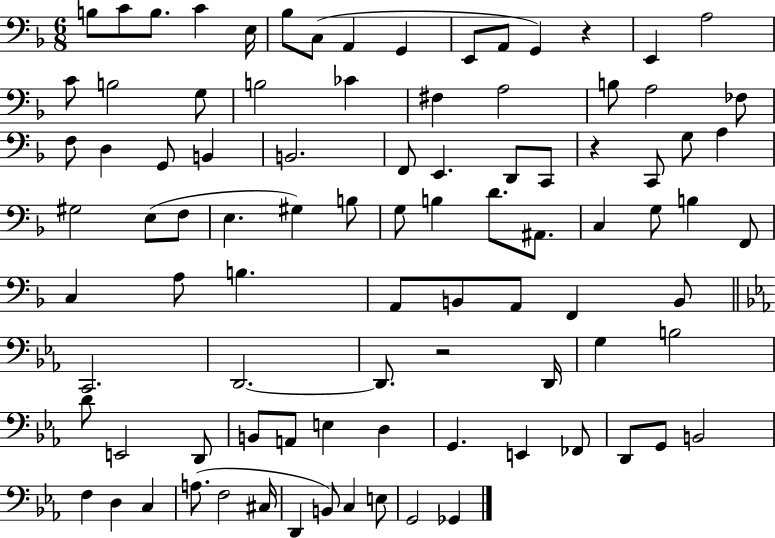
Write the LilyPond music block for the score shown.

{
  \clef bass
  \numericTimeSignature
  \time 6/8
  \key f \major
  b8 c'8 b8. c'4 e16 | bes8 c8( a,4 g,4 | e,8 a,8 g,4) r4 | e,4 a2 | \break c'8 b2 g8 | b2 ces'4 | fis4 a2 | b8 a2 fes8 | \break f8 d4 g,8 b,4 | b,2. | f,8 e,4. d,8 c,8 | r4 c,8 g8 a4 | \break gis2 e8( f8 | e4. gis4) b8 | g8 b4 d'8. ais,8. | c4 g8 b4 f,8 | \break c4 a8 b4. | a,8 b,8 a,8 f,4 b,8 | \bar "||" \break \key c \minor c,2. | d,2.~ | d,8. r2 d,16 | g4 b2 | \break d'8 e,2 d,8 | b,8 a,8 e4 d4 | g,4. e,4 fes,8 | d,8 g,8 b,2 | \break f4 d4 c4 | a8.( f2 cis16 | d,4 b,8) c4 e8 | g,2 ges,4 | \break \bar "|."
}